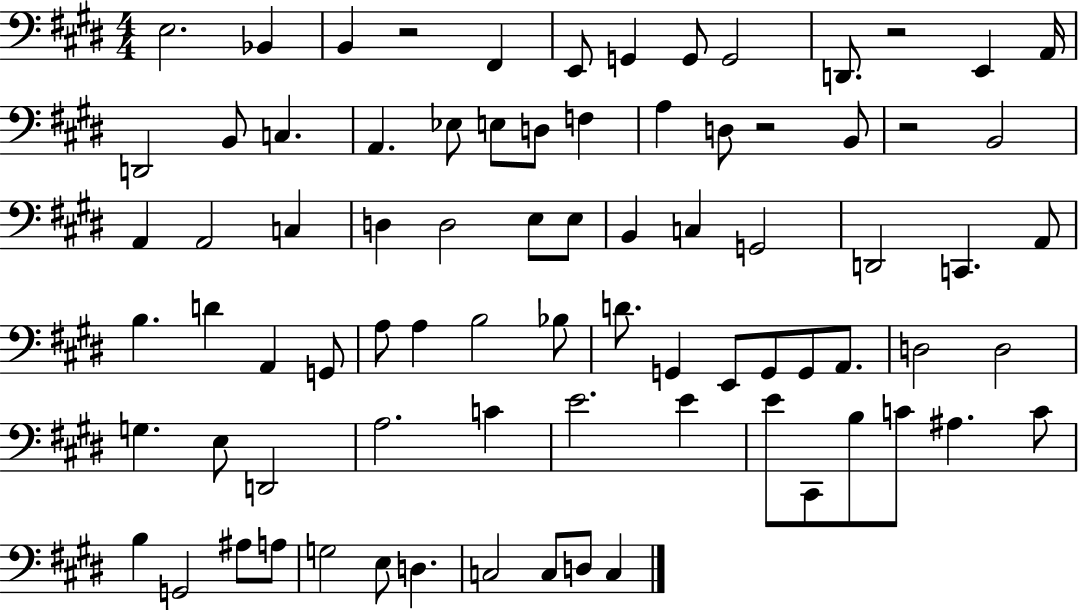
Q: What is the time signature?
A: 4/4